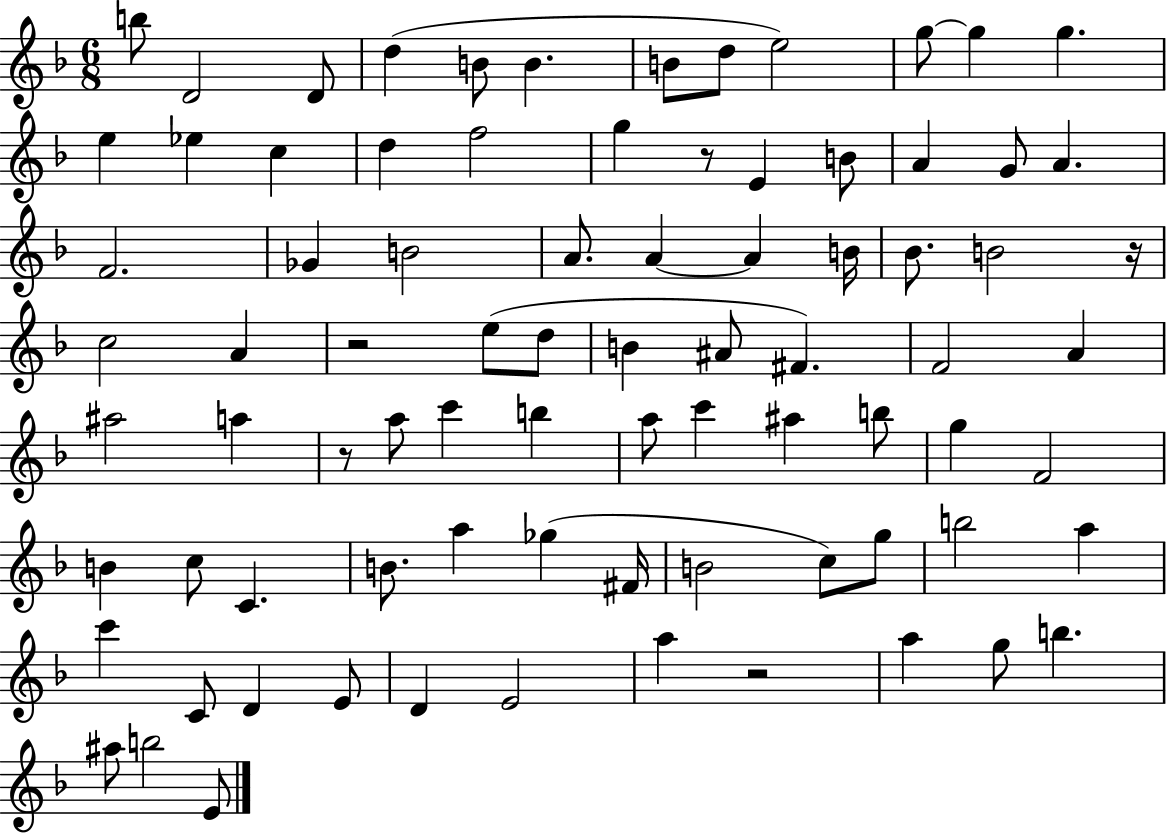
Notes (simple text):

B5/e D4/h D4/e D5/q B4/e B4/q. B4/e D5/e E5/h G5/e G5/q G5/q. E5/q Eb5/q C5/q D5/q F5/h G5/q R/e E4/q B4/e A4/q G4/e A4/q. F4/h. Gb4/q B4/h A4/e. A4/q A4/q B4/s Bb4/e. B4/h R/s C5/h A4/q R/h E5/e D5/e B4/q A#4/e F#4/q. F4/h A4/q A#5/h A5/q R/e A5/e C6/q B5/q A5/e C6/q A#5/q B5/e G5/q F4/h B4/q C5/e C4/q. B4/e. A5/q Gb5/q F#4/s B4/h C5/e G5/e B5/h A5/q C6/q C4/e D4/q E4/e D4/q E4/h A5/q R/h A5/q G5/e B5/q. A#5/e B5/h E4/e